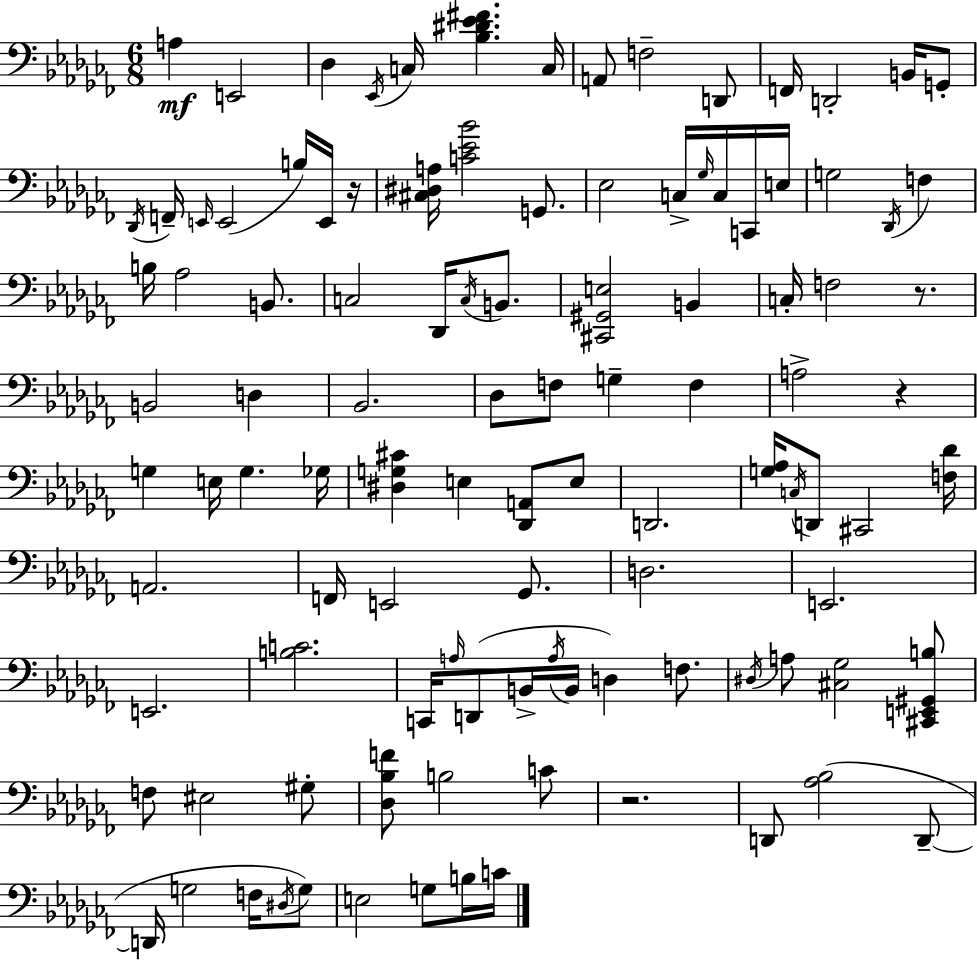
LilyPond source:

{
  \clef bass
  \numericTimeSignature
  \time 6/8
  \key aes \minor
  a4\mf e,2 | des4 \acciaccatura { ees,16 } c16 <bes dis' ees' fis'>4. c16 | a,8 f2-- d,8 | f,16 d,2-. b,16 g,8-. | \break \acciaccatura { des,16 } f,16-- \grace { e,16 }( e,2 b16) e,16 r16 | <cis dis a>16 <c' ees' bes'>2 g,8. | ees2 c16-> \grace { ges16 } c16 c,16 e16 | g2 \acciaccatura { des,16 } f4 | \break b16 aes2 b,8. | c2 des,16 \acciaccatura { c16 } b,8. | <cis, gis, e>2 b,4 | c16-. f2 r8. | \break b,2 d4 | bes,2. | des8 f8 g4-- f4 | a2-> r4 | \break g4 e16 g4. ges16 | <dis g cis'>4 e4 <des, a,>8 e8 | d,2. | <g aes>16 \acciaccatura { c16 } d,8 cis,2 <f des'>16 | \break a,2. | f,16 e,2 ges,8. | d2. | e,2. | \break e,2. | <b c'>2. | c,16 \grace { a16 } d,8( b,16-> \acciaccatura { a16 } b,16 d4) f8. | \acciaccatura { dis16 } a8 <cis ges>2 <cis, e, gis, b>8 | \break f8 eis2 gis8-. | <des bes f'>8 b2 c'8 | r2. | d,8 <aes bes>2( d,8--~ | \break d,16 g2 f16 \acciaccatura { dis16 }) g8 | e2 g8 b16 c'16 | \bar "|."
}